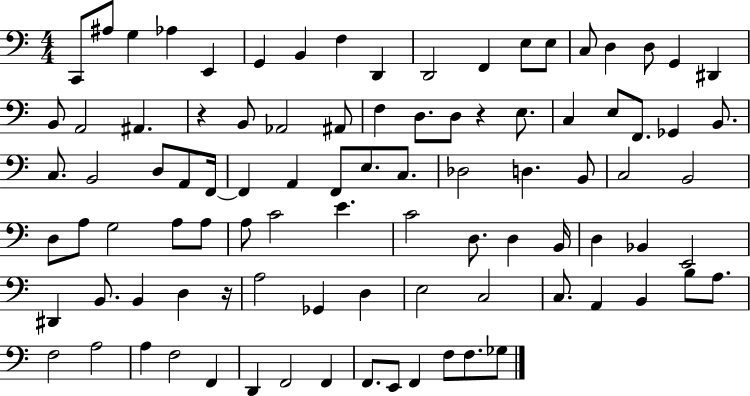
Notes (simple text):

C2/e A#3/e G3/q Ab3/q E2/q G2/q B2/q F3/q D2/q D2/h F2/q E3/e E3/e C3/e D3/q D3/e G2/q D#2/q B2/e A2/h A#2/q. R/q B2/e Ab2/h A#2/e F3/q D3/e. D3/e R/q E3/e. C3/q E3/e F2/e. Gb2/q B2/e. C3/e. B2/h D3/e A2/e F2/s F2/q A2/q F2/e E3/e. C3/e. Db3/h D3/q. B2/e C3/h B2/h D3/e A3/e G3/h A3/e A3/e A3/e C4/h E4/q. C4/h D3/e. D3/q B2/s D3/q Bb2/q E2/h D#2/q B2/e. B2/q D3/q R/s A3/h Gb2/q D3/q E3/h C3/h C3/e. A2/q B2/q B3/e A3/e. F3/h A3/h A3/q F3/h F2/q D2/q F2/h F2/q F2/e. E2/e F2/q F3/e F3/e. Gb3/e